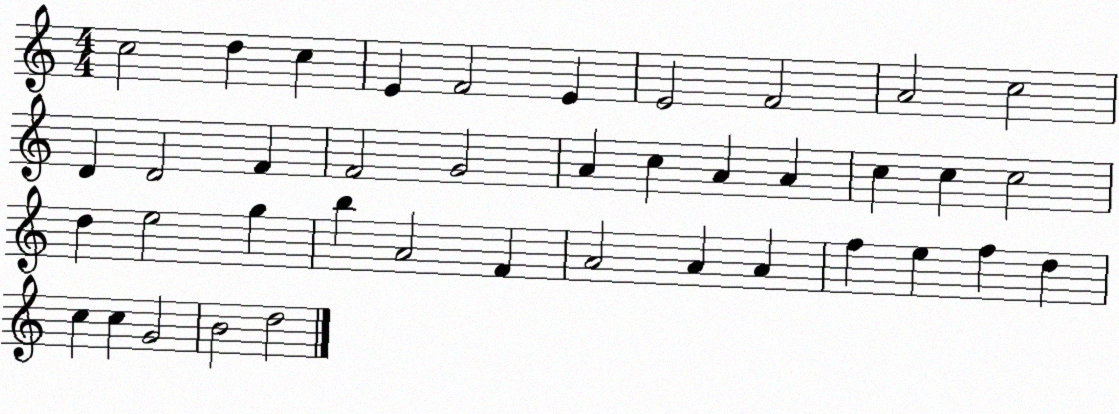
X:1
T:
M:4/4
L:1/8
K:C
c4 d2 c2 | E2 F4 E2 | E4 F4 | A4 c4 |
D2 D4 F2 | F4 G4 | A2 c2 A2 A2 | c2 c2 c4 |
d2 e4 g2 | b2 A4 F2 | A4 A2 A2 | f2 e2 f2 d2 |
c2 c2 G4 | B4 d4 |]